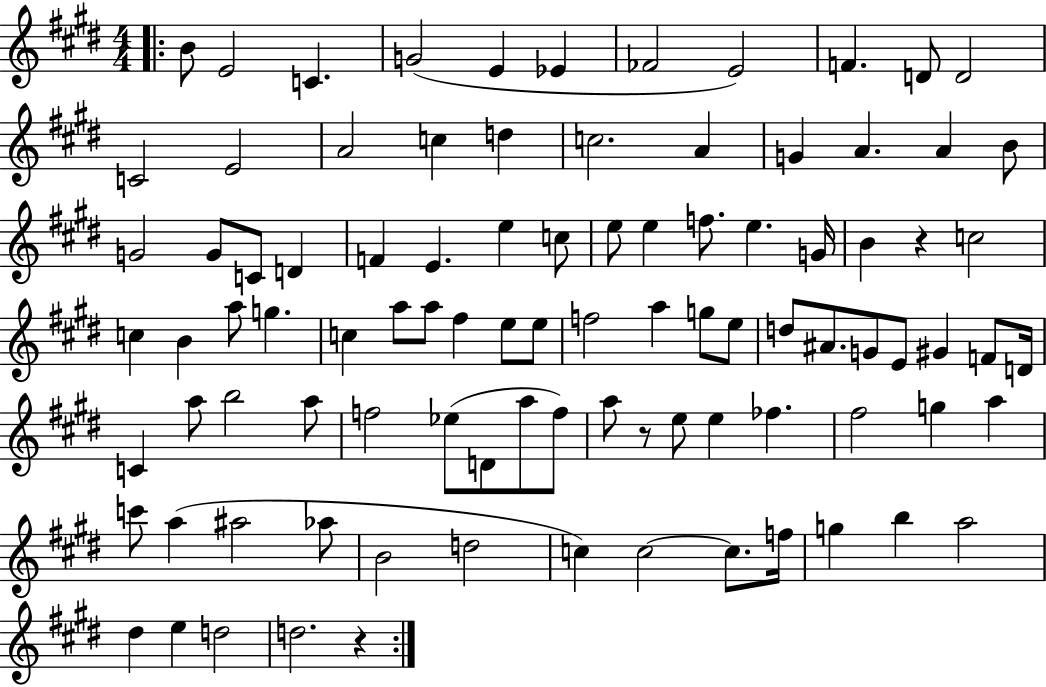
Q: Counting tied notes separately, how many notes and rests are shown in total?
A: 94